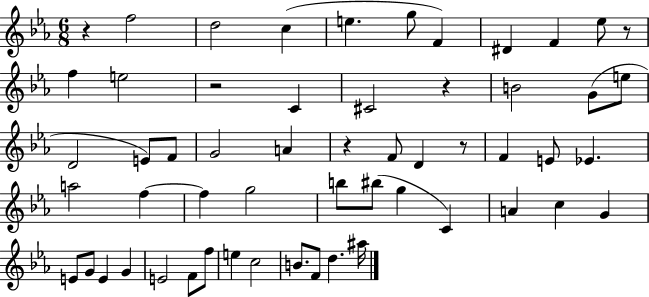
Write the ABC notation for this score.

X:1
T:
M:6/8
L:1/8
K:Eb
z2 f4 | d4 (c2 | =e3 g F2) | ^D2 F2 e z |
f2 =e4 | z4 C2 | ^C4 z2 | =B4 (G =e |
D4 =E) F | G4 =A2 | z2 F D2 z | F2 =E _E3 |
=a4 f2- | f2 g4 | =b (^b g2 C2) | =A2 c2 G2 |
=E G =E2 G2 | =E4 F f | =e2 c4 | =B3/2 F d3 ^a/2 |]